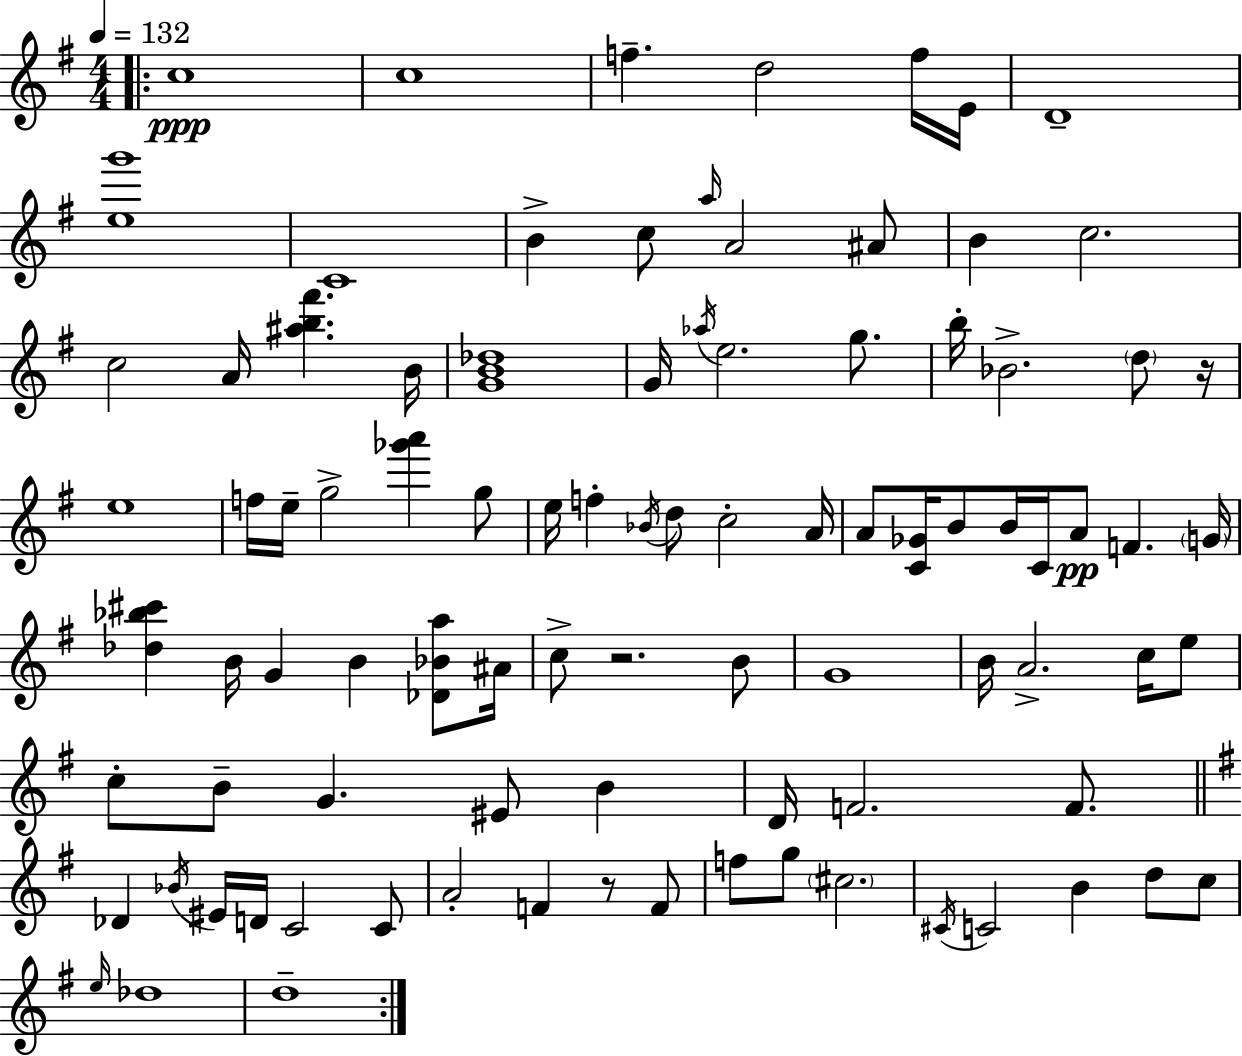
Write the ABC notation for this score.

X:1
T:
M:4/4
L:1/8
Q:1/4=132
K:G
|: !ppp!c8 | c8 | !tenuto!=f3 d4 =f/2 E/2 | !tenuto!D8 |
[eg']8 | C8 | !accent!B2 c {a/2} A4 ^A | B2 c6 |
c4 A/2 [^abf']3 B/2 | [GB_d]8 | G/2 {/_a/2} e6 g3/2 | .b/2 !accent!_B6 d z/2 |
e8 | =f/2 !tenuto!e/2 !accent!g4 [_g'a']2 =g | e/2 .=f2 {/_B/2} d .c4 A/2 | A [C_G]/2 B B/2 C/2 !pp!A =F3 =G/2 |
[_d_b^c']2 =B/2 G2 =B2 [_D_Ba] ^A/2 | !accent!c z6 B | G8 | B/2 !accent!A6 c/2 e |
.c !tenuto!B G3 ^E B2 | D/2 =F6 =F3/2 ||
K:G
_D2 {/_B/2} ^E/2 =D/2 C4 C | .A4 =F2 z =F | =f g ^c6 | {/^C/2} =C4 B2 d =c |
{e/2} _d8 | !tenuto!d8 :|